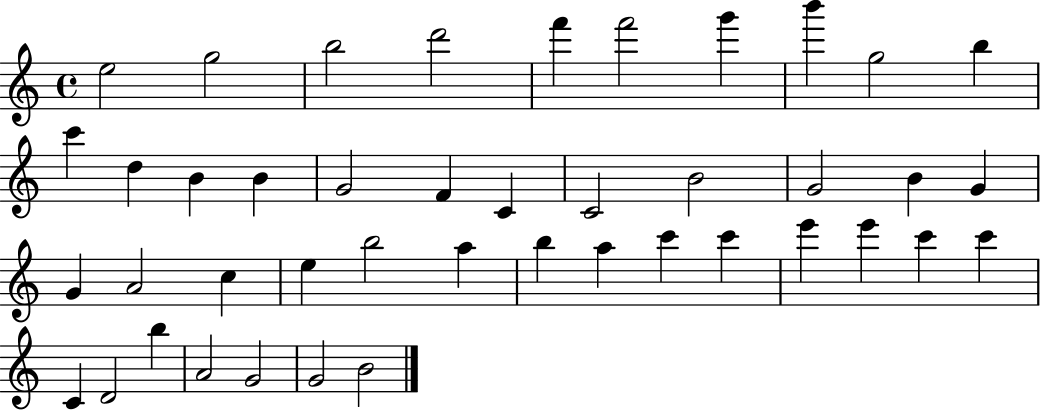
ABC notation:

X:1
T:
M:C
L:1/8
K:C
e4 g4 | b4 d'4 | f'2 f'4 g'2 | b'2 g4 b2 |
c'2 d2 B2 B2 | G4 F2 C2 | C4 B4 | G4 B2 G2 |
G2 A4 c2 | e2 b4 a2 | b2 a2 c'2 c'2 | e'2 e'2 c'2 c'2 |
C2 D4 b2 | A4 G4 | G4 B4 |]